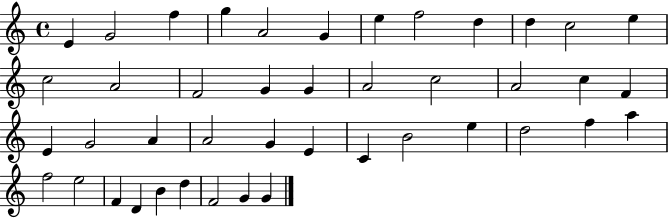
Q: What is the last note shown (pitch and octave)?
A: G4